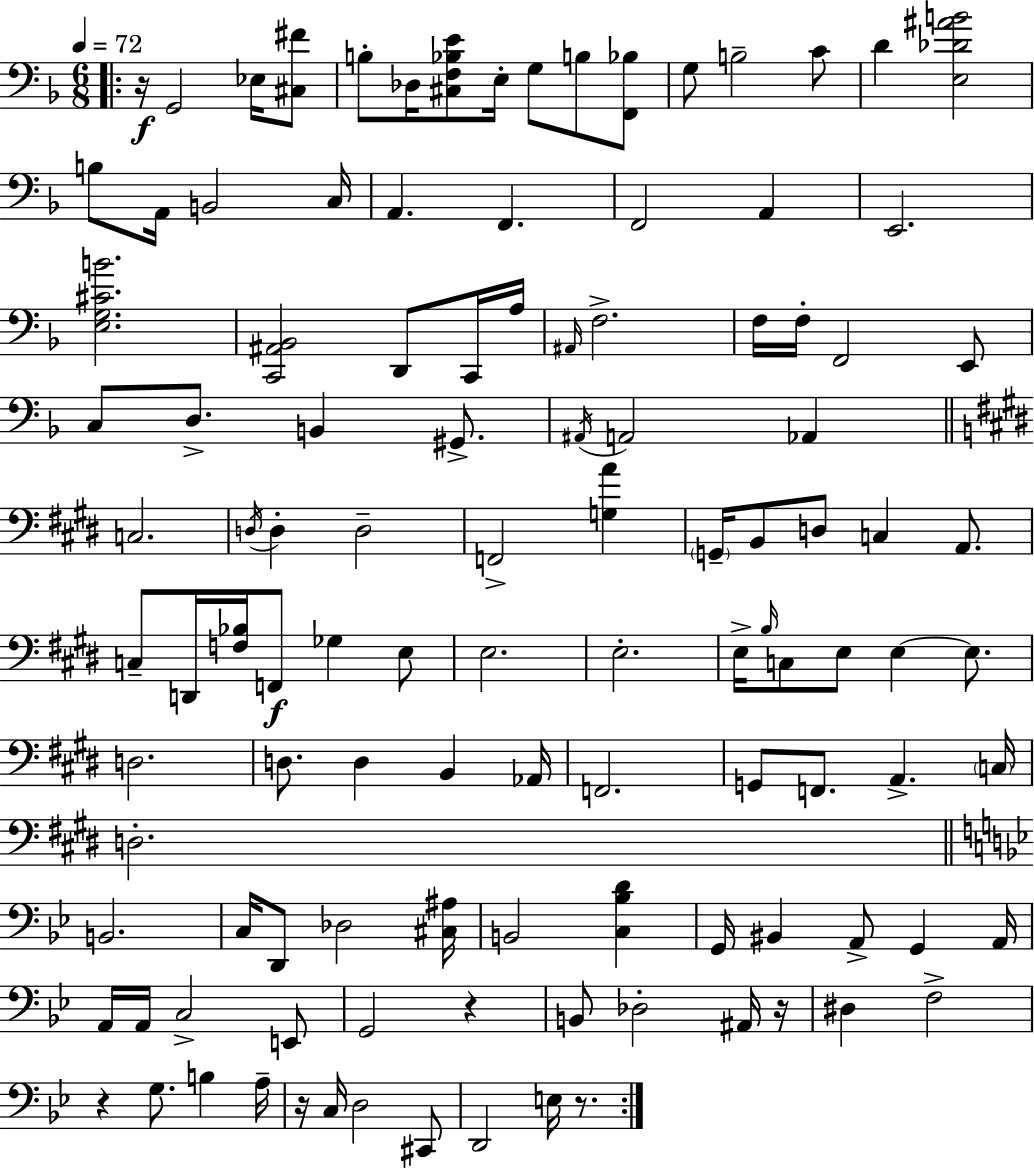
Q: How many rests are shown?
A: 6